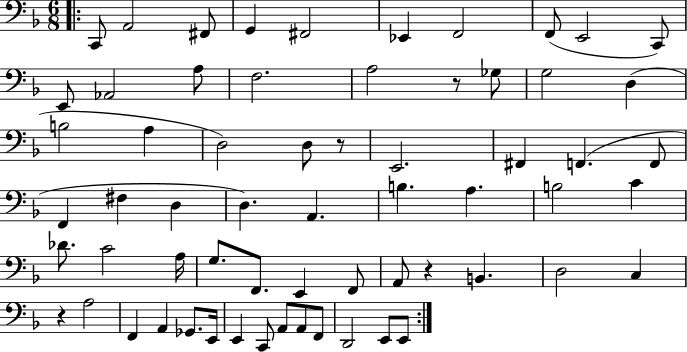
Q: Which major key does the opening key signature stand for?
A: F major